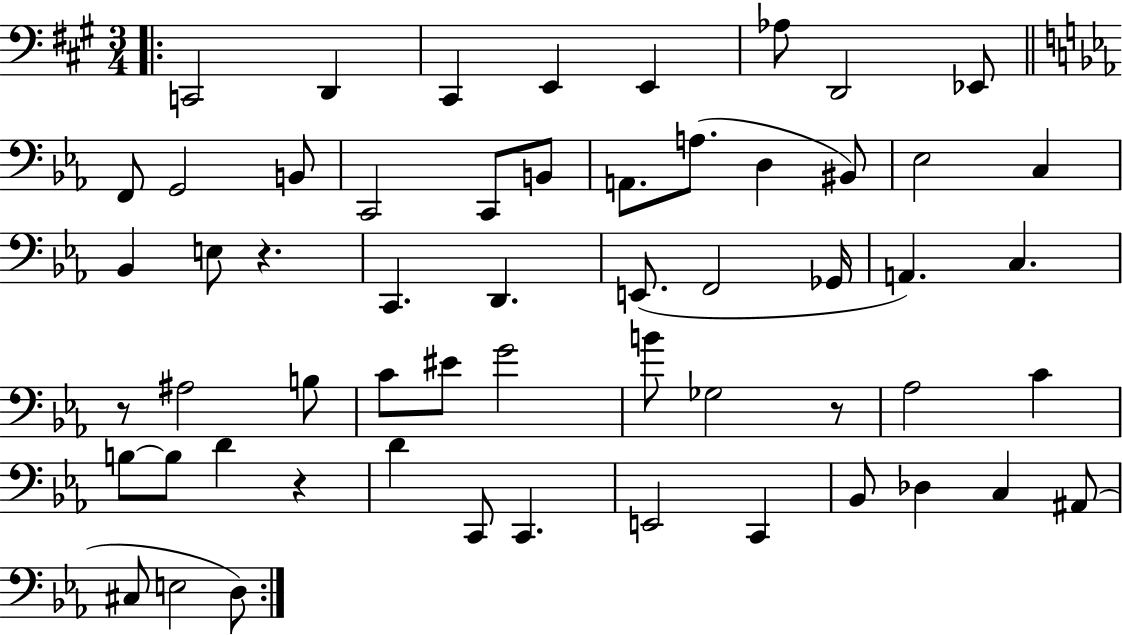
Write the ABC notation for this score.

X:1
T:
M:3/4
L:1/8
K:A clef=bass
|: =C,,4 D,,2 | C,,2 E,,2 E,,2 | _A, D,,4 _E,, ||
K:Cm clef=bass
F,, G,,4 =B,, | C,,4 C,, =B,, | =A,,3/2 (=A,3/2 D,2 ^B,,) | E,4 C,2 |
B,,2 =E, z3 | C,,3 D,,3 | (=E,,3/2 F,,4 _G,,/2 | =A,,3) C,3 |
z ^A,4 =B, | C ^E G4 | =B _G,4 z | A,4 C2 |
=B,- =B, D2 z2 | D2 C,, C,,3 | =E,,4 C,,2 | B,, _D,2 C,2 (^A,, |
^C, =E,4 D,) :|